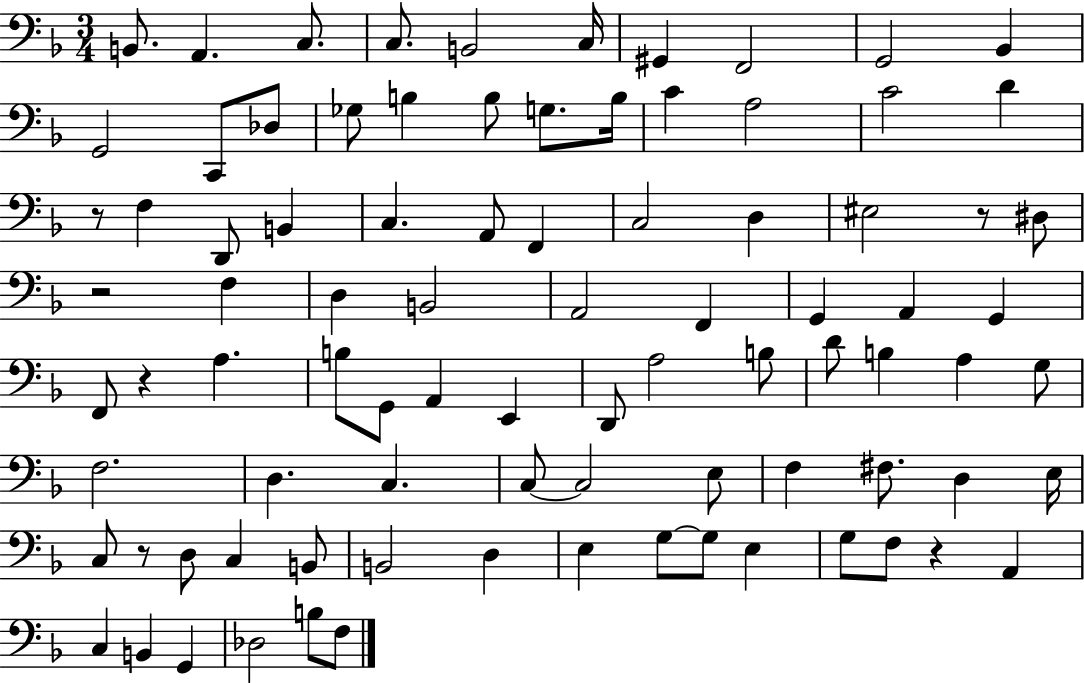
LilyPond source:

{
  \clef bass
  \numericTimeSignature
  \time 3/4
  \key f \major
  b,8. a,4. c8. | c8. b,2 c16 | gis,4 f,2 | g,2 bes,4 | \break g,2 c,8 des8 | ges8 b4 b8 g8. b16 | c'4 a2 | c'2 d'4 | \break r8 f4 d,8 b,4 | c4. a,8 f,4 | c2 d4 | eis2 r8 dis8 | \break r2 f4 | d4 b,2 | a,2 f,4 | g,4 a,4 g,4 | \break f,8 r4 a4. | b8 g,8 a,4 e,4 | d,8 a2 b8 | d'8 b4 a4 g8 | \break f2. | d4. c4. | c8~ c2 e8 | f4 fis8. d4 e16 | \break c8 r8 d8 c4 b,8 | b,2 d4 | e4 g8~ g8 e4 | g8 f8 r4 a,4 | \break c4 b,4 g,4 | des2 b8 f8 | \bar "|."
}